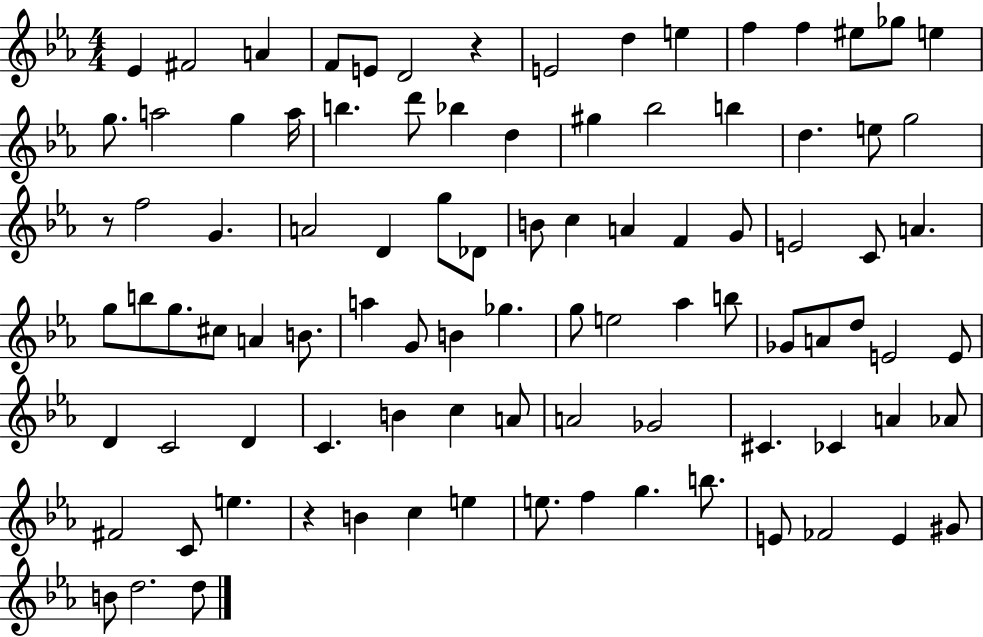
Eb4/q F#4/h A4/q F4/e E4/e D4/h R/q E4/h D5/q E5/q F5/q F5/q E#5/e Gb5/e E5/q G5/e. A5/h G5/q A5/s B5/q. D6/e Bb5/q D5/q G#5/q Bb5/h B5/q D5/q. E5/e G5/h R/e F5/h G4/q. A4/h D4/q G5/e Db4/e B4/e C5/q A4/q F4/q G4/e E4/h C4/e A4/q. G5/e B5/e G5/e. C#5/e A4/q B4/e. A5/q G4/e B4/q Gb5/q. G5/e E5/h Ab5/q B5/e Gb4/e A4/e D5/e E4/h E4/e D4/q C4/h D4/q C4/q. B4/q C5/q A4/e A4/h Gb4/h C#4/q. Cb4/q A4/q Ab4/e F#4/h C4/e E5/q. R/q B4/q C5/q E5/q E5/e. F5/q G5/q. B5/e. E4/e Fb4/h E4/q G#4/e B4/e D5/h. D5/e